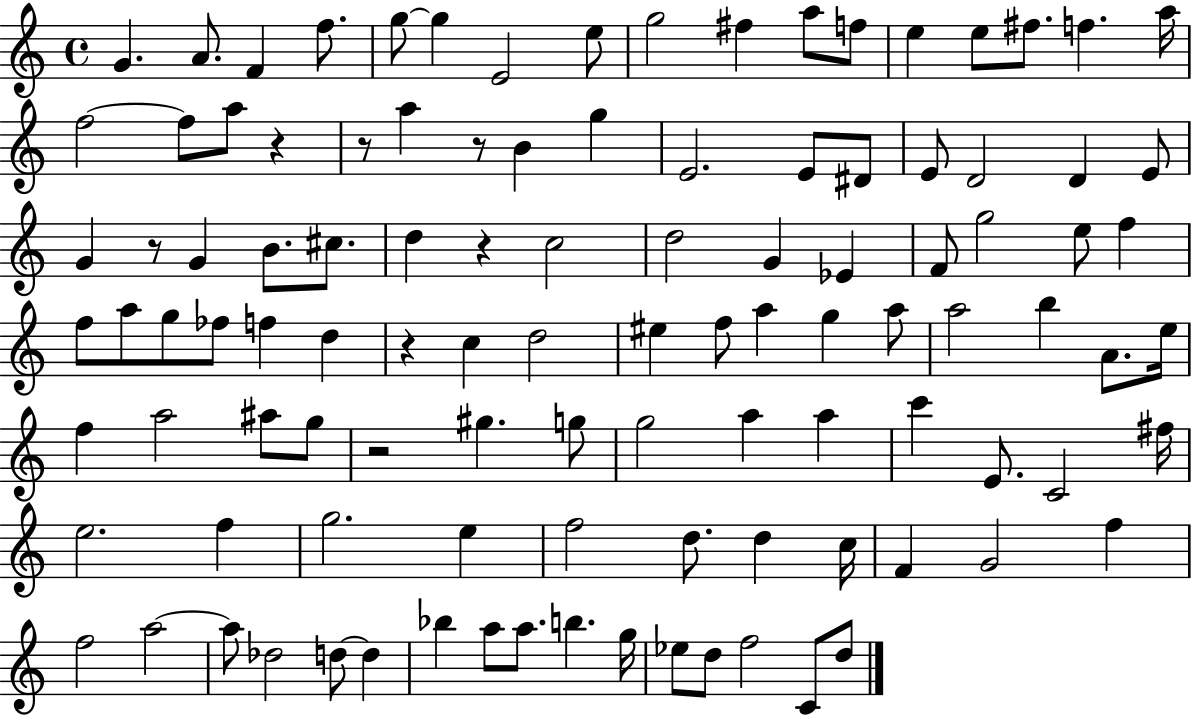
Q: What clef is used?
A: treble